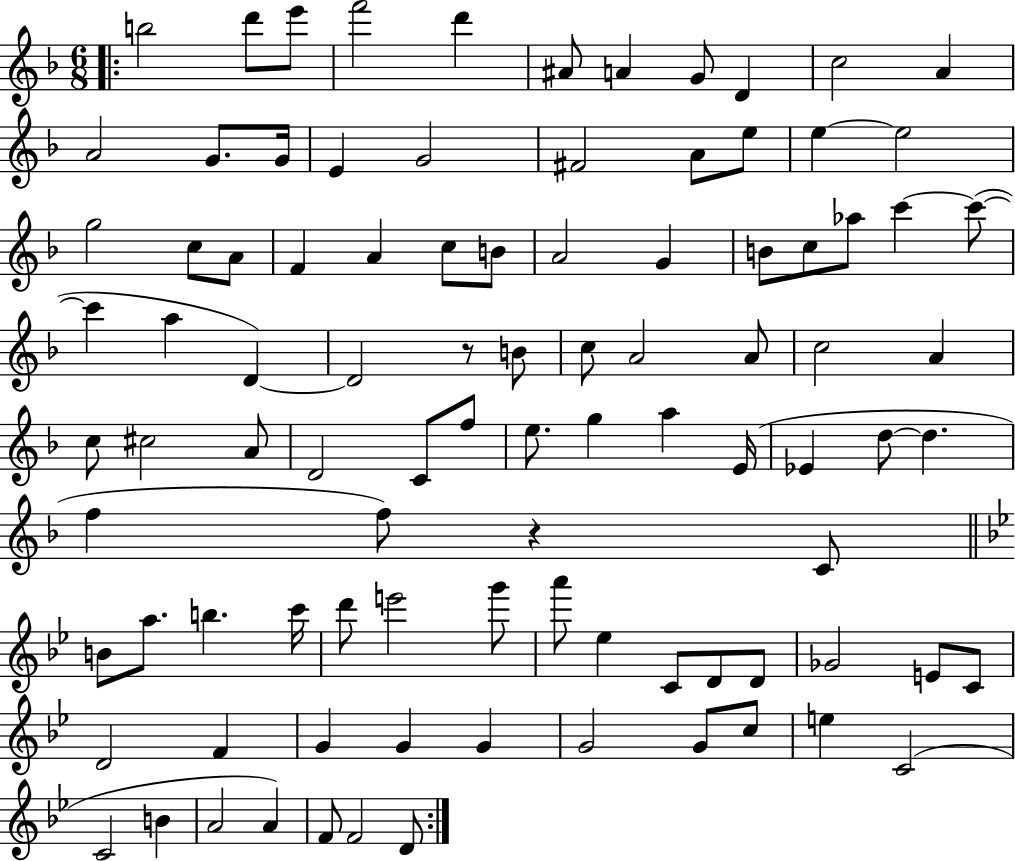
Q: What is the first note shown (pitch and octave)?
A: B5